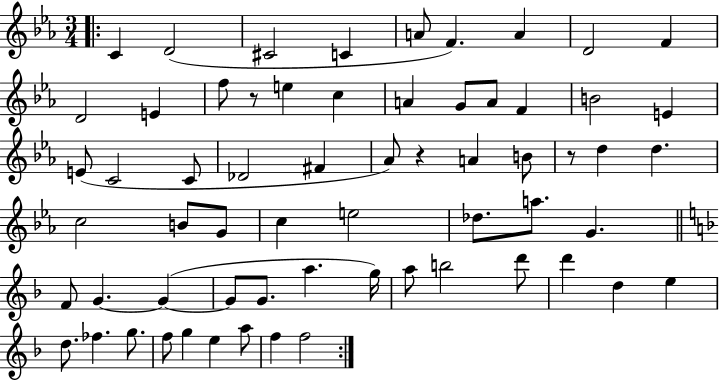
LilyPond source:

{
  \clef treble
  \numericTimeSignature
  \time 3/4
  \key ees \major
  \repeat volta 2 { \bar ".|:" c'4 d'2( | cis'2 c'4 | a'8 f'4.) a'4 | d'2 f'4 | \break d'2 e'4 | f''8 r8 e''4 c''4 | a'4 g'8 a'8 f'4 | b'2 e'4 | \break e'8( c'2 c'8 | des'2 fis'4 | aes'8) r4 a'4 b'8 | r8 d''4 d''4. | \break c''2 b'8 g'8 | c''4 e''2 | des''8. a''8. g'4. | \bar "||" \break \key f \major f'8 g'4.~ g'4~( | g'8 g'8. a''4. g''16) | a''8 b''2 d'''8 | d'''4 d''4 e''4 | \break d''8. fes''4. g''8. | f''8 g''4 e''4 a''8 | f''4 f''2 | }
}